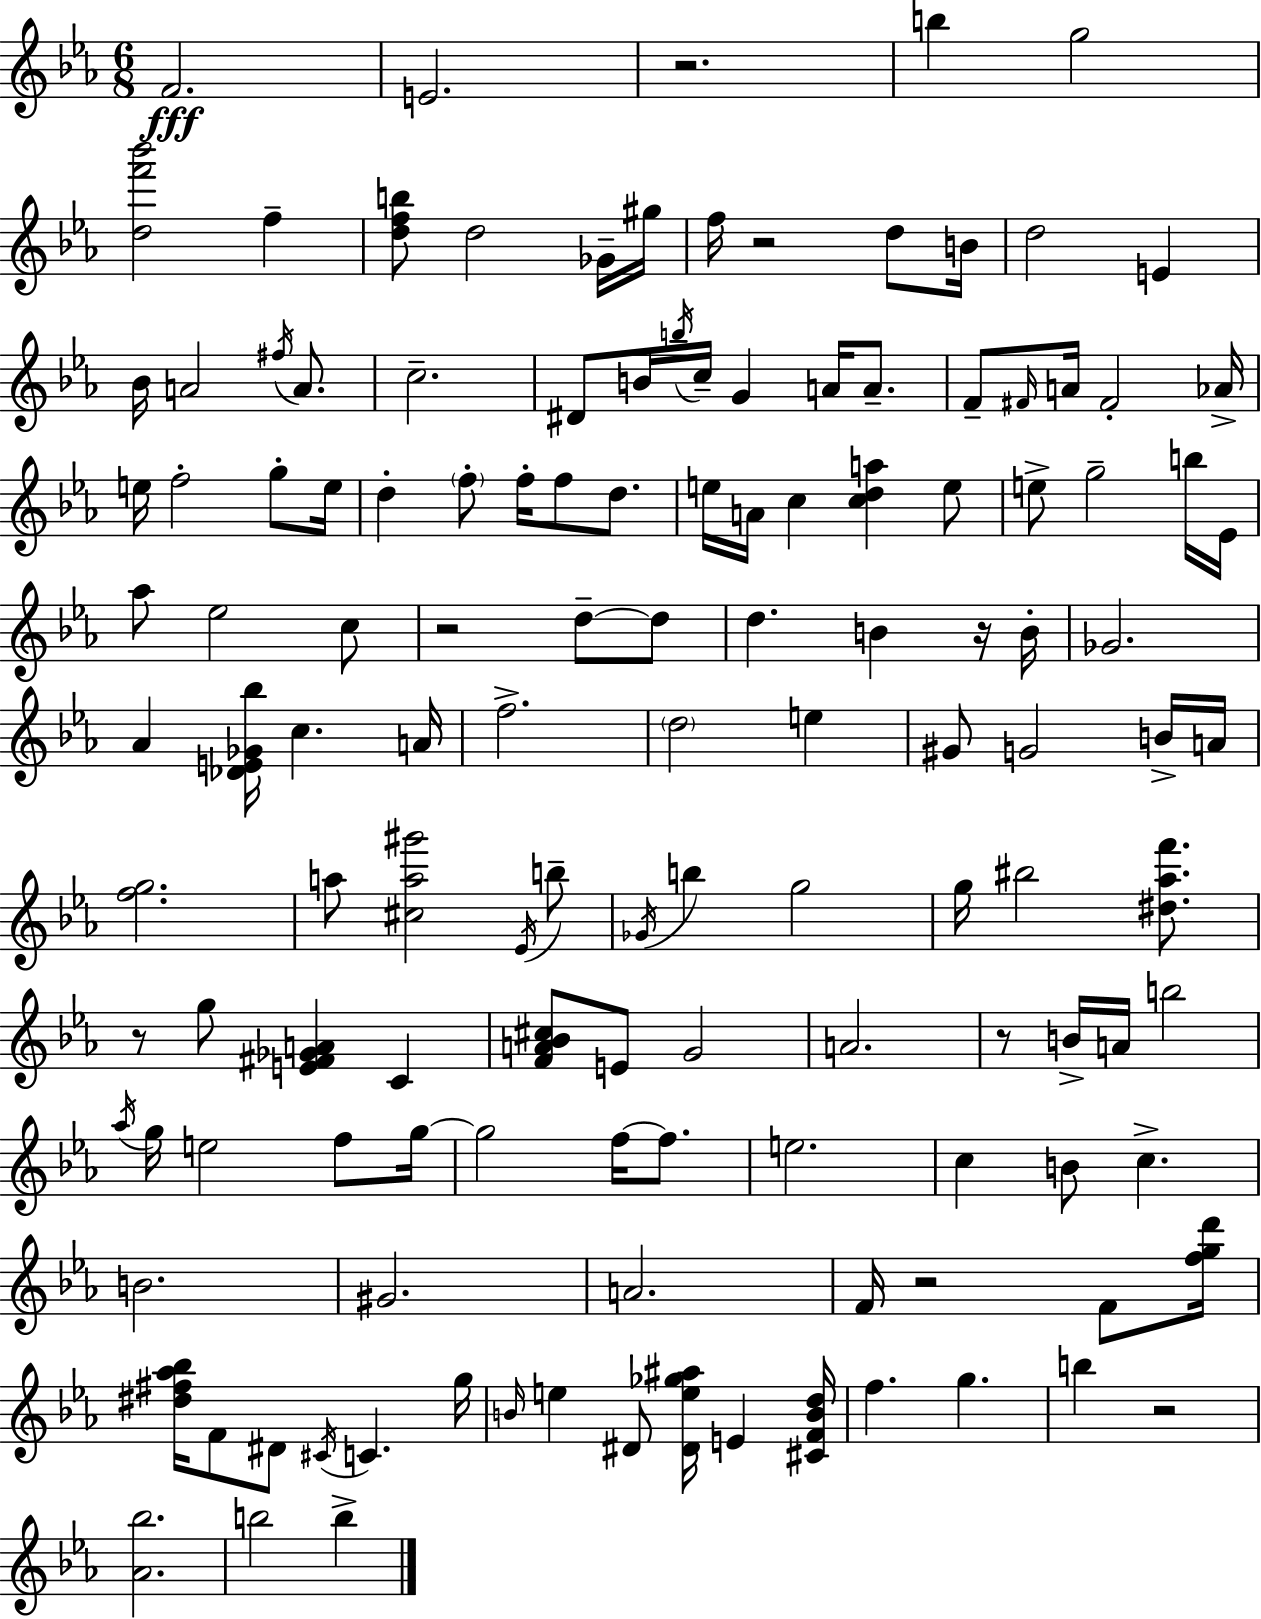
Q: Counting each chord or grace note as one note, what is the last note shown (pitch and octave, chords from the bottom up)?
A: B5